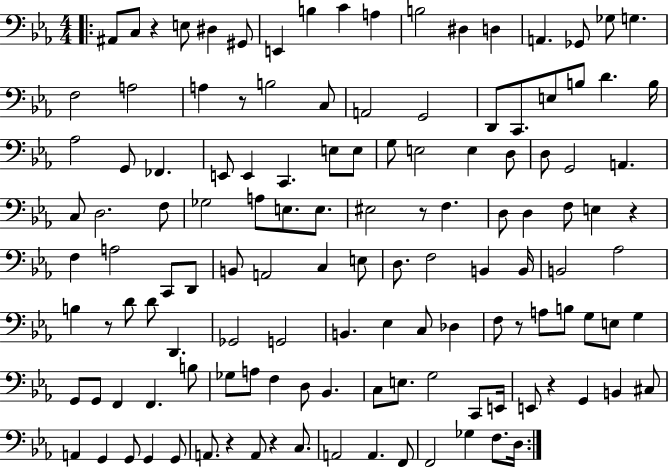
{
  \clef bass
  \numericTimeSignature
  \time 4/4
  \key ees \major
  \repeat volta 2 { \bar ".|:" ais,8 c8 r4 e8 dis4 gis,8 | e,4 b4 c'4 a4 | b2 dis4 d4 | a,4. ges,8 ges8 g4. | \break f2 a2 | a4 r8 b2 c8 | a,2 g,2 | d,8 c,8. e8 b8 d'4. b16 | \break aes2 g,8 fes,4. | e,8 e,4 c,4. e8 e8 | g8 e2 e4 d8 | d8 g,2 a,4. | \break c8 d2. f8 | ges2 a8 e8. e8. | eis2 r8 f4. | d8 d4 f8 e4 r4 | \break f4 a2 c,8 d,8 | b,8 a,2 c4 e8 | d8. f2 b,4 b,16 | b,2 aes2 | \break b4 r8 d'8 d'8 d,4. | ges,2 g,2 | b,4. ees4 c8 des4 | f8 r8 a8 b8 g8 e8 g4 | \break g,8 g,8 f,4 f,4. b8 | ges8 a8 f4 d8 bes,4. | c8 e8. g2 c,8 e,16 | e,8 r4 g,4 b,4 cis8 | \break a,4 g,4 g,8 g,4 g,8 | a,8. r4 a,8 r4 c8. | a,2 a,4. f,8 | f,2 ges4 f8. d16 | \break }
}